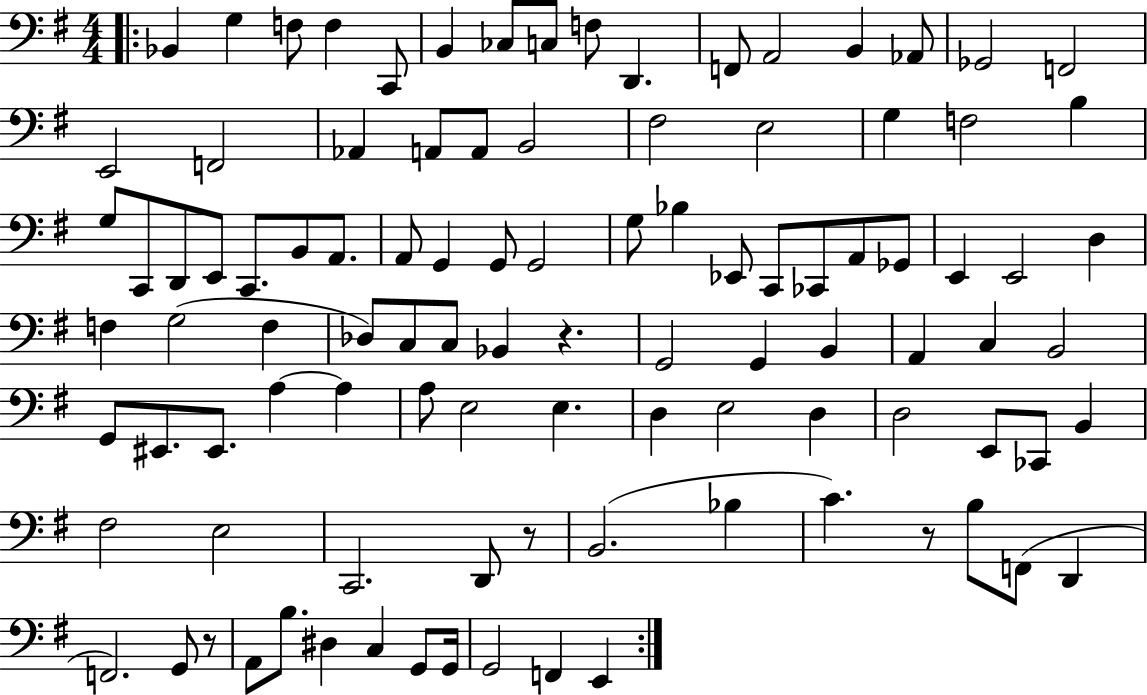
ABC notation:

X:1
T:
M:4/4
L:1/8
K:G clef=bass
|: _B,,2 G,2 =F, =F,2 C,, | B,,2 _C, =C, =F, D,,3 | =F,, A,,4 B,,2 _A,, | _G,,4 =F,,4 |
E,,4 =F,,4 | _A,,2 =A,, =A,, B,,4 | F,4 E,4 | G,2 =F,4 B,2 |
G, C,, D,, E,, C,,3/2 B,, A,,3/2 | A,, G,,2 G,, G,,4 | G, _B,2 _E,, C,, _C,, A,, _G,, | E,,2 E,,4 D,2 |
=F,2 (G,4 =F,2 | _D,) C, C, _B,,2 z3 | G,,4 G,,2 B,,2 | A,,2 C,2 B,,4 |
G,, ^E,,3/2 ^E,,3/2 A,2- A,2 | A, E,4 E,3 | D,2 E,4 D,2 | D,4 E,, _C,, B,,2 |
F,4 E,4 | C,,6 D,, z | (B,,6 _B,2 | C3) z B, (=F,, D,,2 |
=F,,6) G,, z | A,, B,3/2 ^D,2 C,2 G,, G,,/2 | G,,4 =F,,2 E,,2 :|